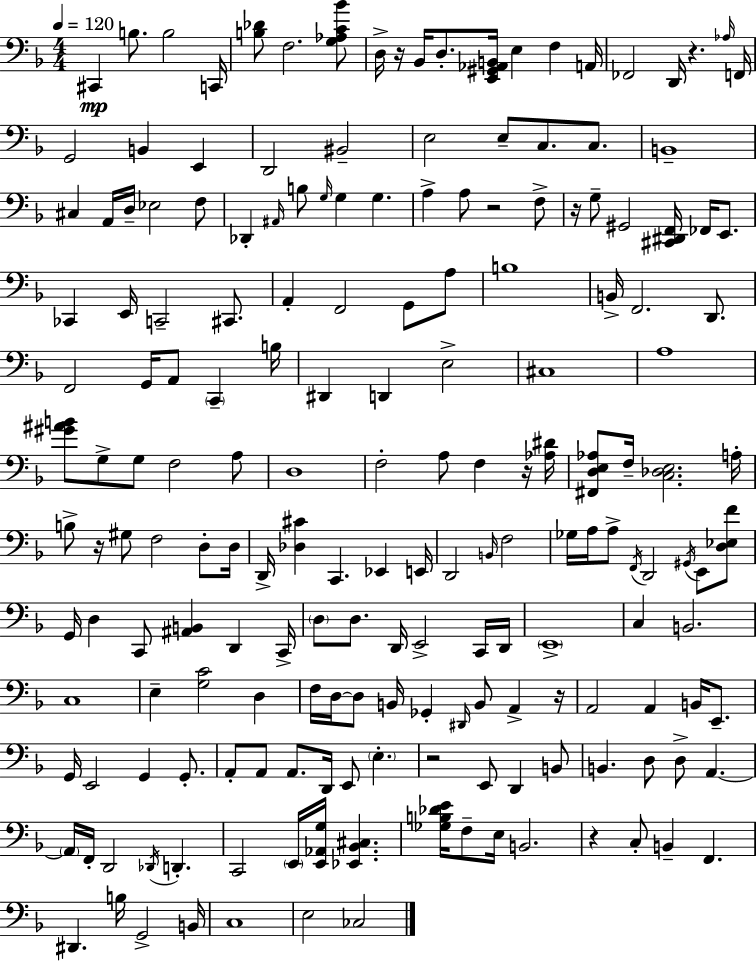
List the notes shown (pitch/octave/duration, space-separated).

C#2/q B3/e. B3/h C2/s [B3,Db4]/e F3/h. [G3,Ab3,C4,Bb4]/e D3/s R/s Bb2/s D3/e. [E2,G#2,Ab2,B2]/s E3/q F3/q A2/s Fb2/h D2/s R/q. {Ab3/s} F2/s G2/h B2/q E2/q D2/h B#2/h E3/h E3/e C3/e. C3/e. B2/w C#3/q A2/s D3/s Eb3/h F3/e Db2/q {A#2/s} B3/e {G3/s} G3/q G3/q. A3/q A3/e R/h F3/e R/s G3/e G#2/h [C#2,D#2,F2]/s Fb2/s E2/e. Cb2/q E2/s C2/h C#2/e. A2/q F2/h G2/e A3/e B3/w B2/s F2/h. D2/e. F2/h G2/s A2/e C2/q B3/s D#2/q D2/q E3/h C#3/w A3/w [G#4,A#4,B4]/e G3/e G3/e F3/h A3/e D3/w F3/h A3/e F3/q R/s [Ab3,D#4]/s [F#2,D3,E3,Ab3]/e F3/s [C3,Db3,E3]/h. A3/s B3/e R/s G#3/e F3/h D3/e D3/s D2/s [Db3,C#4]/q C2/q. Eb2/q E2/s D2/h {B2/s} F3/h Gb3/s A3/s A3/e {F2/s} D2/h {G#2/s} E2/e [D3,Eb3,F4]/e G2/s D3/q C2/e [A#2,B2]/q D2/q C2/s D3/e D3/e. D2/s E2/h C2/s D2/s E2/w C3/q B2/h. C3/w E3/q [G3,C4]/h D3/q F3/s D3/s D3/e B2/s Gb2/q {D#2/s} B2/e A2/q R/s A2/h A2/q B2/s E2/e. G2/s E2/h G2/q G2/e. A2/e A2/e A2/e. D2/s E2/e E3/q. R/h E2/e D2/q B2/e B2/q. D3/e D3/e A2/q. A2/s F2/s D2/h {Db2/s} D2/q. C2/h E2/s [E2,Ab2,G3]/s [Eb2,Bb2,C#3]/q. [Gb3,B3,Db4,E4]/s F3/e E3/s B2/h. R/q C3/e B2/q F2/q. D#2/q. B3/s G2/h B2/s C3/w E3/h Cb3/h